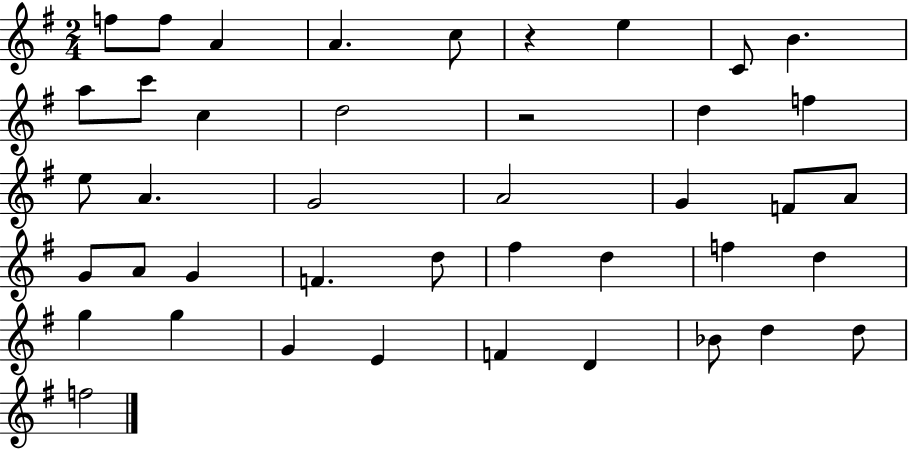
F5/e F5/e A4/q A4/q. C5/e R/q E5/q C4/e B4/q. A5/e C6/e C5/q D5/h R/h D5/q F5/q E5/e A4/q. G4/h A4/h G4/q F4/e A4/e G4/e A4/e G4/q F4/q. D5/e F#5/q D5/q F5/q D5/q G5/q G5/q G4/q E4/q F4/q D4/q Bb4/e D5/q D5/e F5/h